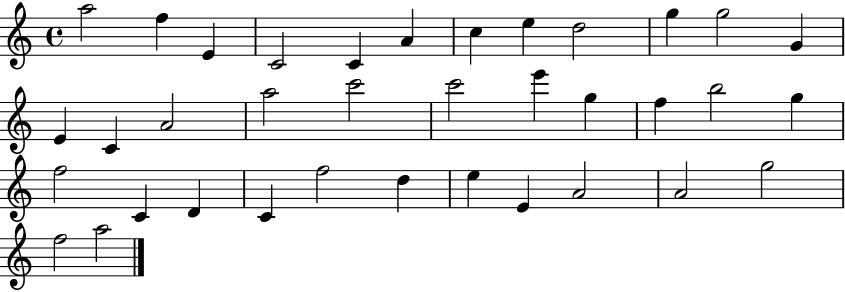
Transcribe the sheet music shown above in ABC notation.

X:1
T:
M:C
L:1/8
K:C
a4 f2 E2 | C4 C2 A2 | c2 e2 d4 | g2 g4 G2 |
E2 C2 A4 | a4 c'4 | c'4 e'2 g2 | f2 b4 g2 |
f4 C2 D2 | C2 f4 d2 | e2 E2 A4 | A4 g4 |
f4 a4 |]